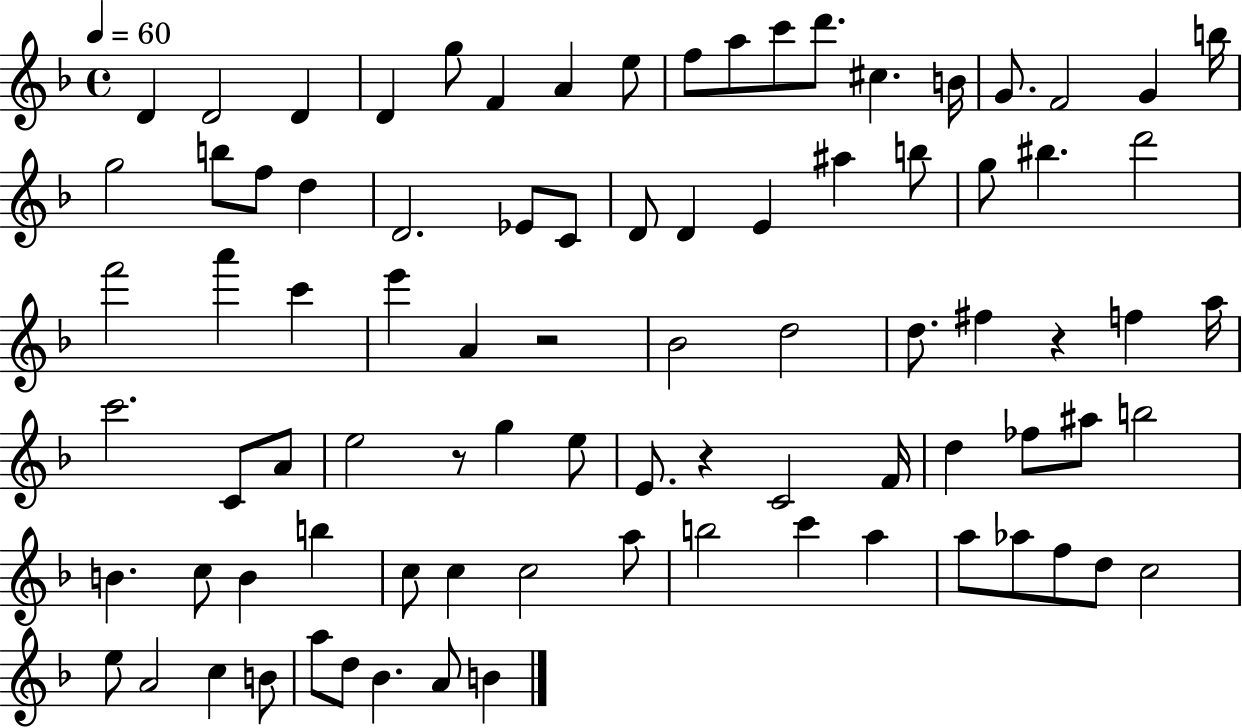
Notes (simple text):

D4/q D4/h D4/q D4/q G5/e F4/q A4/q E5/e F5/e A5/e C6/e D6/e. C#5/q. B4/s G4/e. F4/h G4/q B5/s G5/h B5/e F5/e D5/q D4/h. Eb4/e C4/e D4/e D4/q E4/q A#5/q B5/e G5/e B#5/q. D6/h F6/h A6/q C6/q E6/q A4/q R/h Bb4/h D5/h D5/e. F#5/q R/q F5/q A5/s C6/h. C4/e A4/e E5/h R/e G5/q E5/e E4/e. R/q C4/h F4/s D5/q Fb5/e A#5/e B5/h B4/q. C5/e B4/q B5/q C5/e C5/q C5/h A5/e B5/h C6/q A5/q A5/e Ab5/e F5/e D5/e C5/h E5/e A4/h C5/q B4/e A5/e D5/e Bb4/q. A4/e B4/q